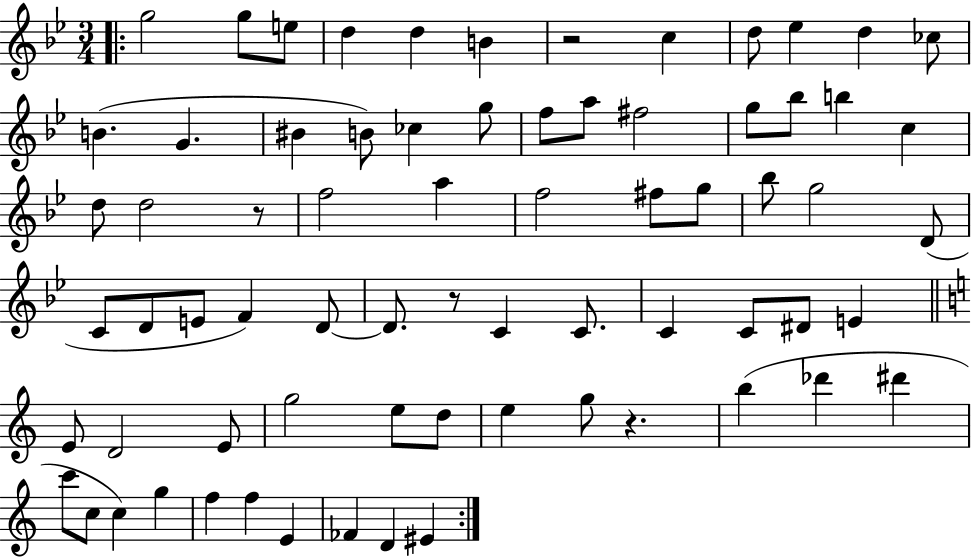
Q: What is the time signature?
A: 3/4